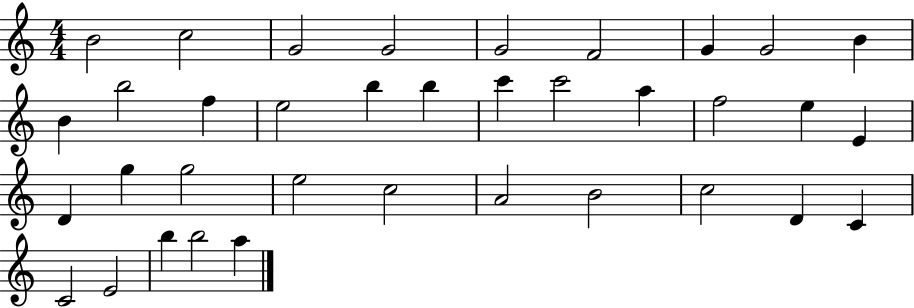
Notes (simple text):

B4/h C5/h G4/h G4/h G4/h F4/h G4/q G4/h B4/q B4/q B5/h F5/q E5/h B5/q B5/q C6/q C6/h A5/q F5/h E5/q E4/q D4/q G5/q G5/h E5/h C5/h A4/h B4/h C5/h D4/q C4/q C4/h E4/h B5/q B5/h A5/q